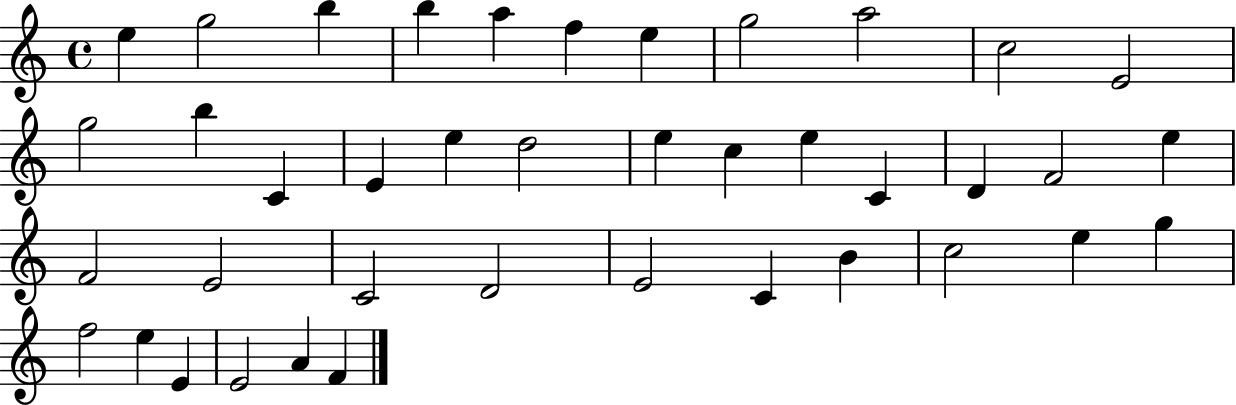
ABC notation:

X:1
T:
M:C
L:1/8
K:C
e2 g4 b2 | b2 a2 f2 e2 | g4 a4 | c4 E4 |
g4 b2 C2 | E2 e2 d4 | e2 c2 e2 C2 | D2 F4 e2 |
F4 E4 | C4 D4 | E4 C2 B2 | c4 e2 g2 |
f4 e2 E2 | E4 A2 F2 |]